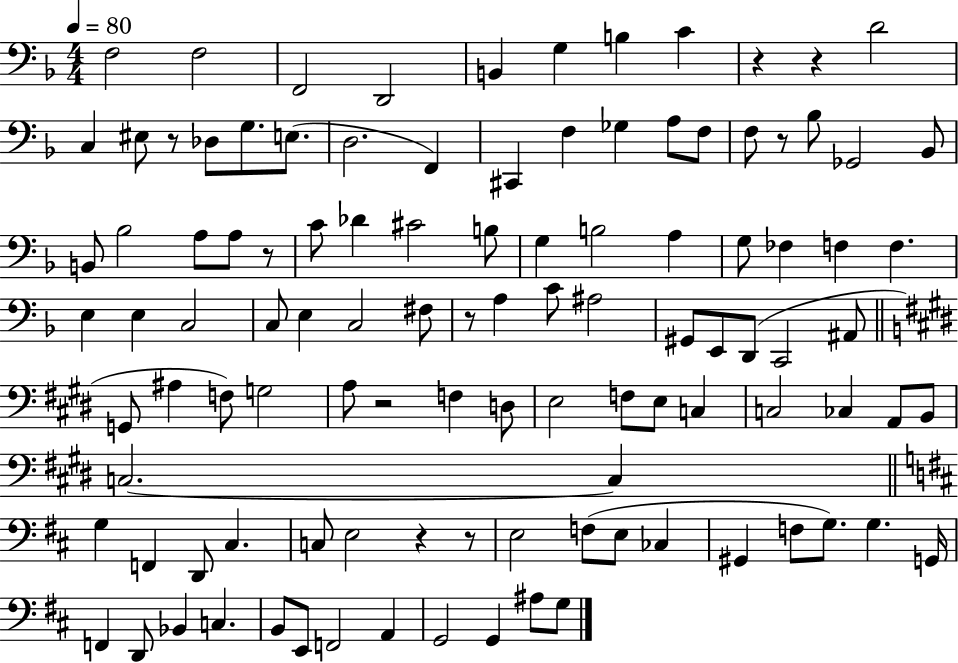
{
  \clef bass
  \numericTimeSignature
  \time 4/4
  \key f \major
  \tempo 4 = 80
  f2 f2 | f,2 d,2 | b,4 g4 b4 c'4 | r4 r4 d'2 | \break c4 eis8 r8 des8 g8. e8.( | d2. f,4) | cis,4 f4 ges4 a8 f8 | f8 r8 bes8 ges,2 bes,8 | \break b,8 bes2 a8 a8 r8 | c'8 des'4 cis'2 b8 | g4 b2 a4 | g8 fes4 f4 f4. | \break e4 e4 c2 | c8 e4 c2 fis8 | r8 a4 c'8 ais2 | gis,8 e,8 d,8( c,2 ais,8 | \break \bar "||" \break \key e \major g,8 ais4 f8) g2 | a8 r2 f4 d8 | e2 f8 e8 c4 | c2 ces4 a,8 b,8 | \break c2.~ c4 | \bar "||" \break \key d \major g4 f,4 d,8 cis4. | c8 e2 r4 r8 | e2 f8( e8 ces4 | gis,4 f8 g8.) g4. g,16 | \break f,4 d,8 bes,4 c4. | b,8 e,8 f,2 a,4 | g,2 g,4 ais8 g8 | \bar "|."
}